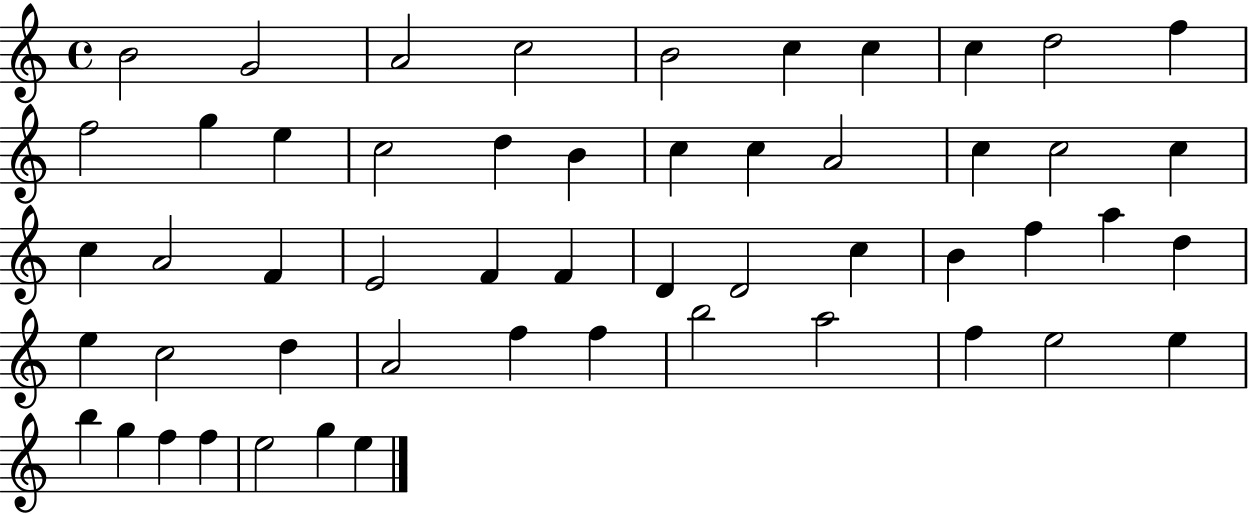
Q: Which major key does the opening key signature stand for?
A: C major